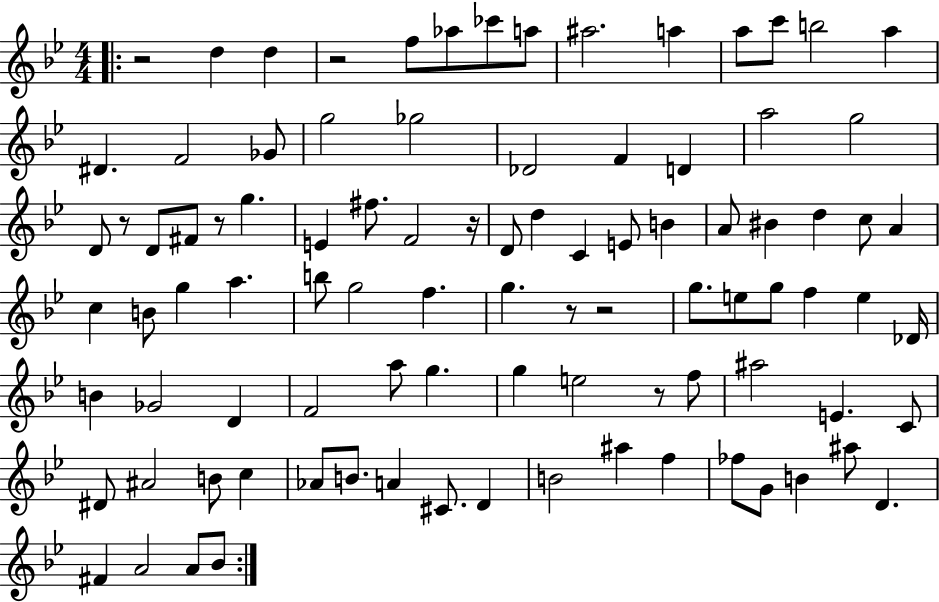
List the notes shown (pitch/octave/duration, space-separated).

R/h D5/q D5/q R/h F5/e Ab5/e Cb6/e A5/e A#5/h. A5/q A5/e C6/e B5/h A5/q D#4/q. F4/h Gb4/e G5/h Gb5/h Db4/h F4/q D4/q A5/h G5/h D4/e R/e D4/e F#4/e R/e G5/q. E4/q F#5/e. F4/h R/s D4/e D5/q C4/q E4/e B4/q A4/e B#4/q D5/q C5/e A4/q C5/q B4/e G5/q A5/q. B5/e G5/h F5/q. G5/q. R/e R/h G5/e. E5/e G5/e F5/q E5/q Db4/s B4/q Gb4/h D4/q F4/h A5/e G5/q. G5/q E5/h R/e F5/e A#5/h E4/q. C4/e D#4/e A#4/h B4/e C5/q Ab4/e B4/e. A4/q C#4/e. D4/q B4/h A#5/q F5/q Fb5/e G4/e B4/q A#5/e D4/q. F#4/q A4/h A4/e Bb4/e